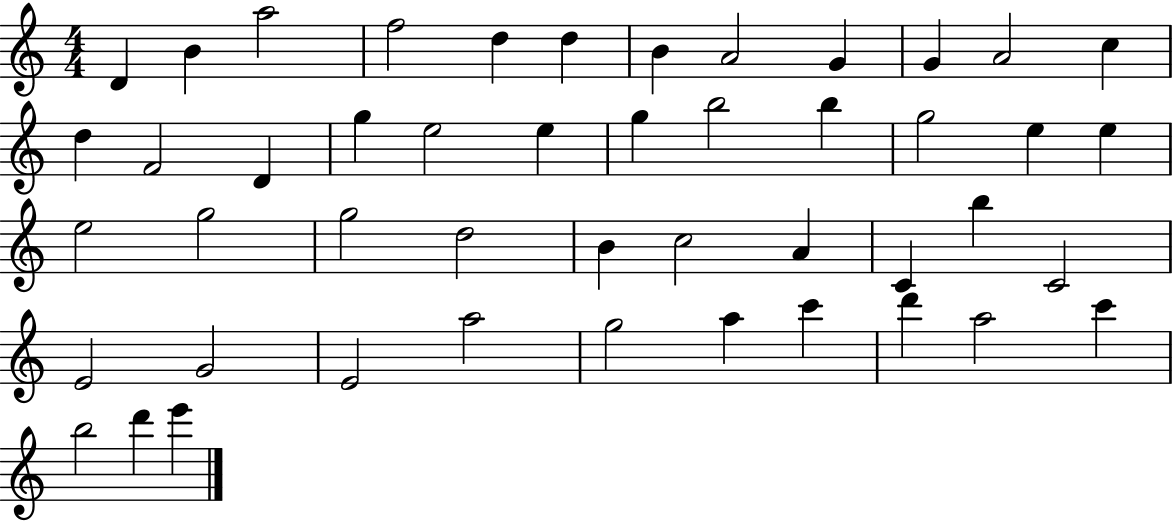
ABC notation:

X:1
T:
M:4/4
L:1/8
K:C
D2 B2 a4 | f4 d2 d2 | B2 A4 G2 | G2 A4 c2 |
d2 F4 D2 | g2 e4 e2 | g2 b4 b2 | g4 e2 e2 |
e4 g4 | g4 d4 | B2 c4 A2 | C2 b2 C4 |
E4 G4 | E4 a4 | g4 a2 c'2 | d'2 a4 c'2 |
b4 d'2 e'2 |]